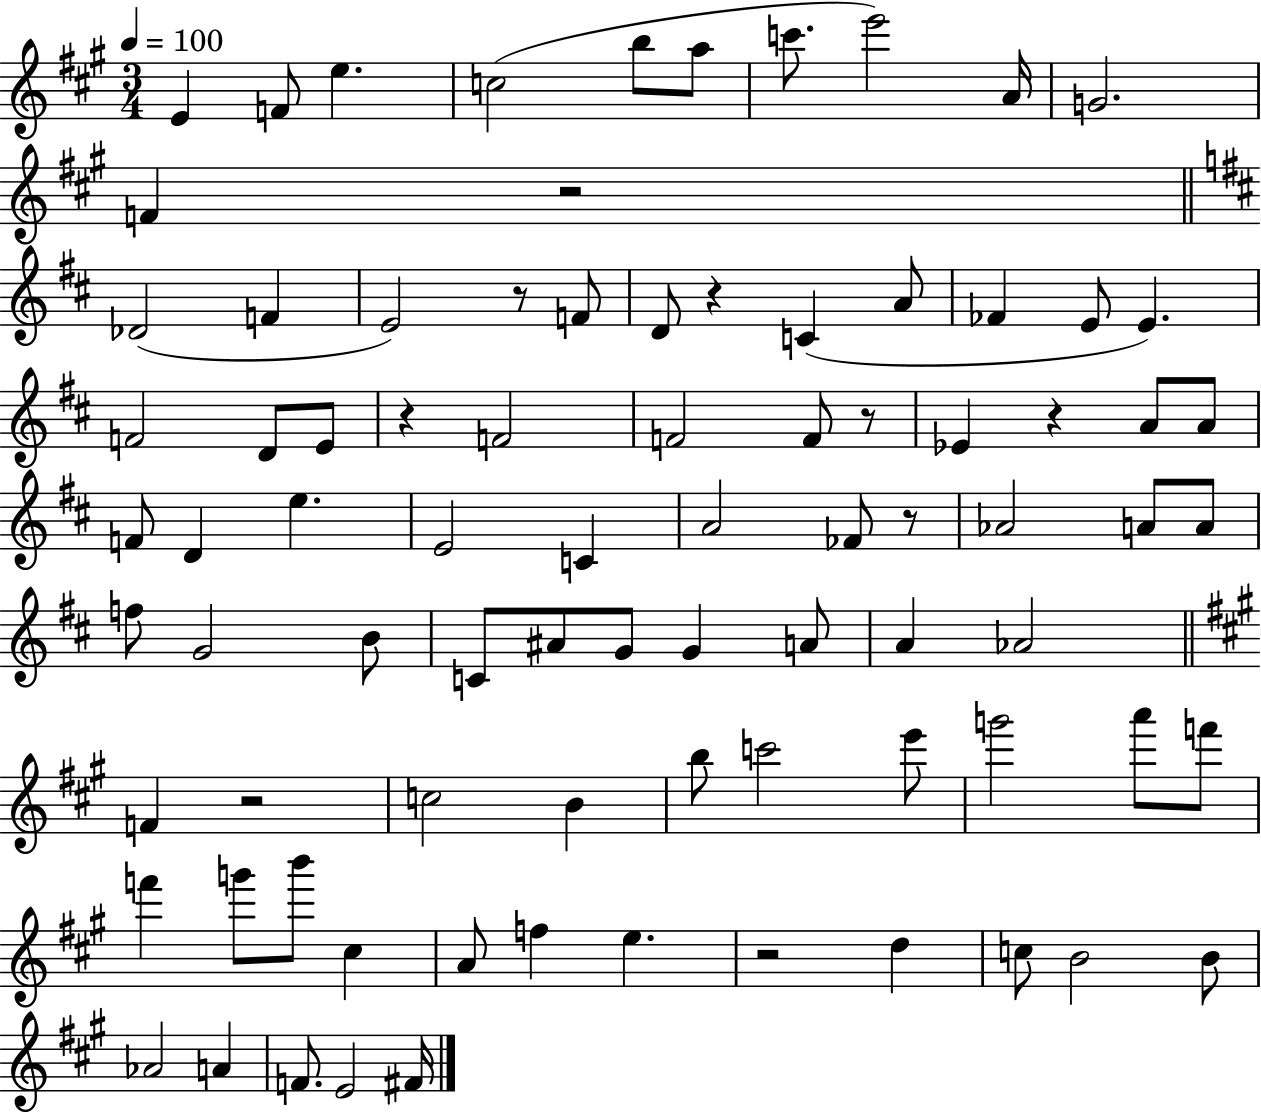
E4/q F4/e E5/q. C5/h B5/e A5/e C6/e. E6/h A4/s G4/h. F4/q R/h Db4/h F4/q E4/h R/e F4/e D4/e R/q C4/q A4/e Fb4/q E4/e E4/q. F4/h D4/e E4/e R/q F4/h F4/h F4/e R/e Eb4/q R/q A4/e A4/e F4/e D4/q E5/q. E4/h C4/q A4/h Fb4/e R/e Ab4/h A4/e A4/e F5/e G4/h B4/e C4/e A#4/e G4/e G4/q A4/e A4/q Ab4/h F4/q R/h C5/h B4/q B5/e C6/h E6/e G6/h A6/e F6/e F6/q G6/e B6/e C#5/q A4/e F5/q E5/q. R/h D5/q C5/e B4/h B4/e Ab4/h A4/q F4/e. E4/h F#4/s